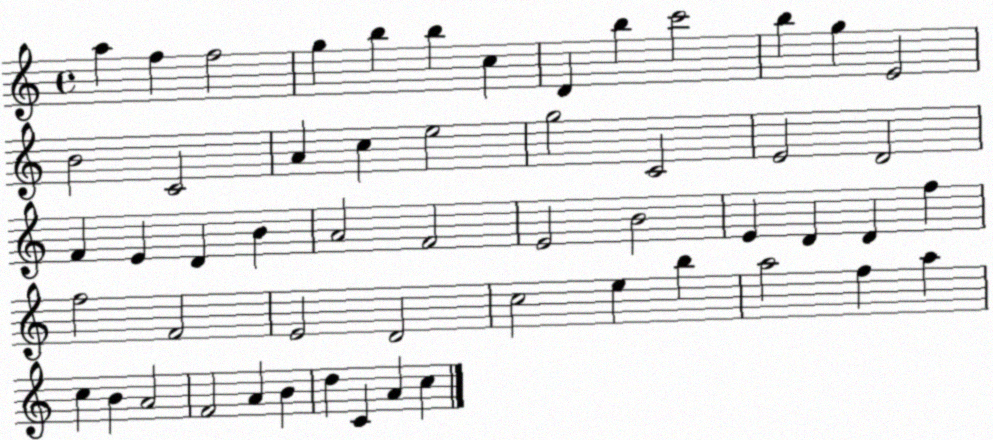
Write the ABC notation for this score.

X:1
T:
M:C
L:1/8
K:C
a2 f2 f4 | g2 b2 b2 c2 | D2 b2 c'4 | b2 g2 E4 |
B4 C4 | A2 c2 e4 | g4 C4 | E4 D4 |
F2 E2 D2 B2 | A4 F4 | E4 B4 | E2 D2 D2 f2 |
f4 F4 | E4 D4 | c4 e2 b2 | a4 f2 a2 |
c2 B2 A4 | F4 A2 B2 | d2 C2 A2 c2 |]